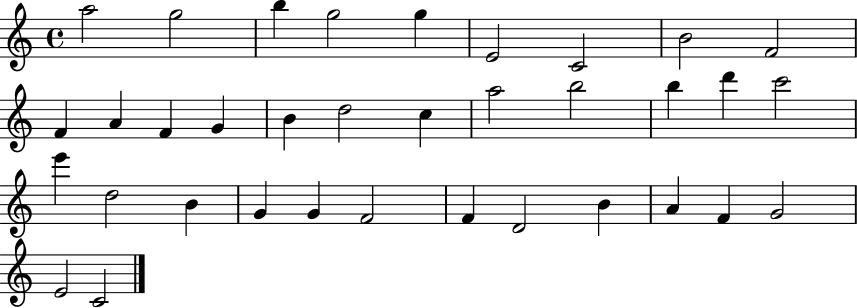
{
  \clef treble
  \time 4/4
  \defaultTimeSignature
  \key c \major
  a''2 g''2 | b''4 g''2 g''4 | e'2 c'2 | b'2 f'2 | \break f'4 a'4 f'4 g'4 | b'4 d''2 c''4 | a''2 b''2 | b''4 d'''4 c'''2 | \break e'''4 d''2 b'4 | g'4 g'4 f'2 | f'4 d'2 b'4 | a'4 f'4 g'2 | \break e'2 c'2 | \bar "|."
}